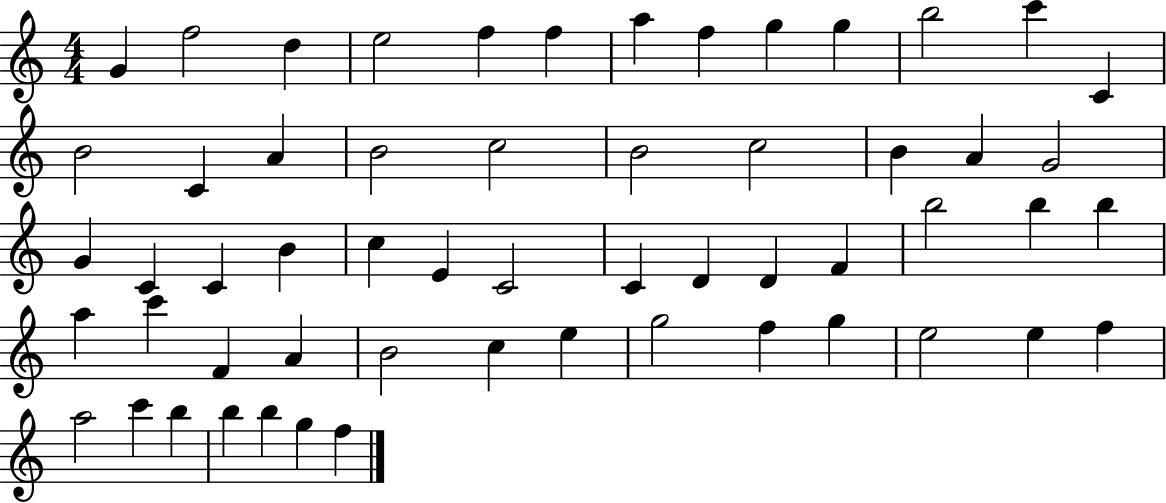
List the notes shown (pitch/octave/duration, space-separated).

G4/q F5/h D5/q E5/h F5/q F5/q A5/q F5/q G5/q G5/q B5/h C6/q C4/q B4/h C4/q A4/q B4/h C5/h B4/h C5/h B4/q A4/q G4/h G4/q C4/q C4/q B4/q C5/q E4/q C4/h C4/q D4/q D4/q F4/q B5/h B5/q B5/q A5/q C6/q F4/q A4/q B4/h C5/q E5/q G5/h F5/q G5/q E5/h E5/q F5/q A5/h C6/q B5/q B5/q B5/q G5/q F5/q